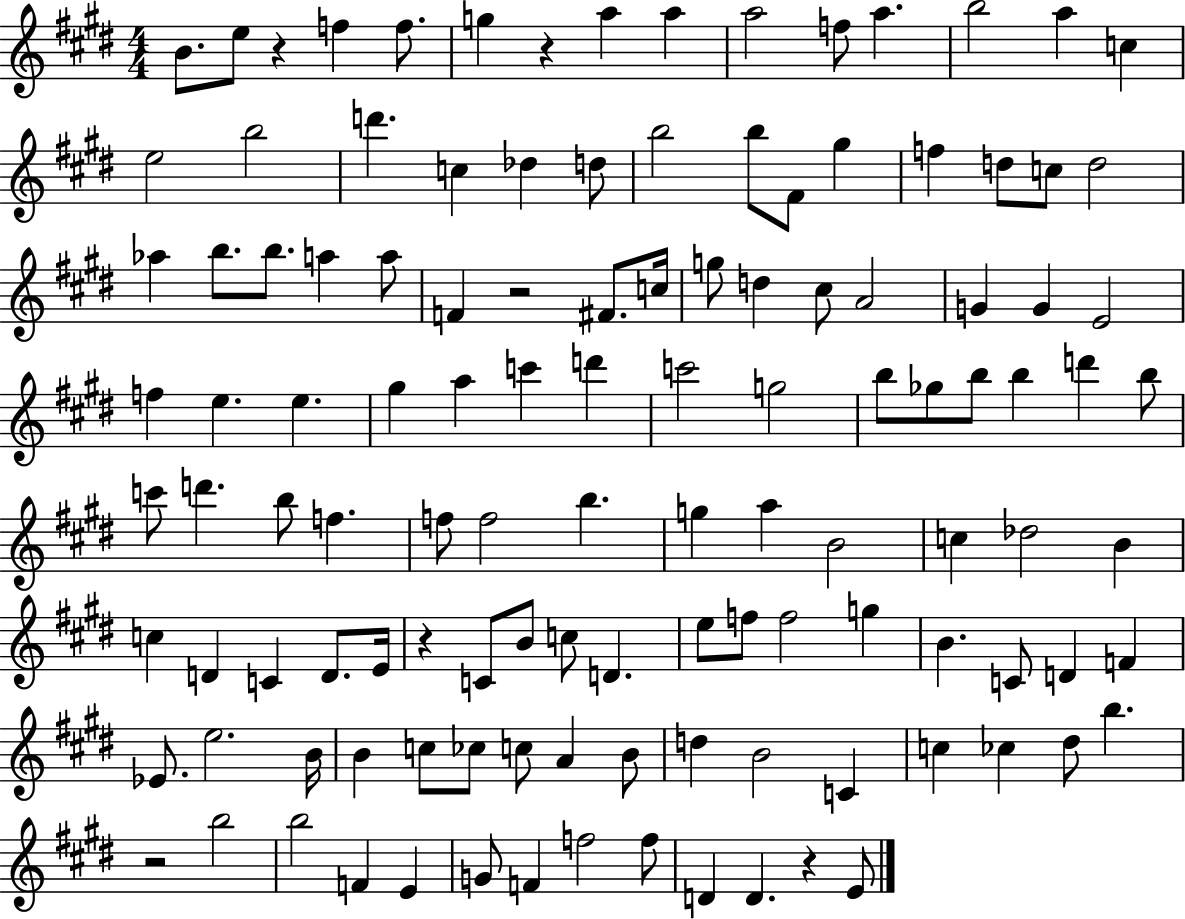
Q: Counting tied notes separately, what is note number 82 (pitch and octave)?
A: F5